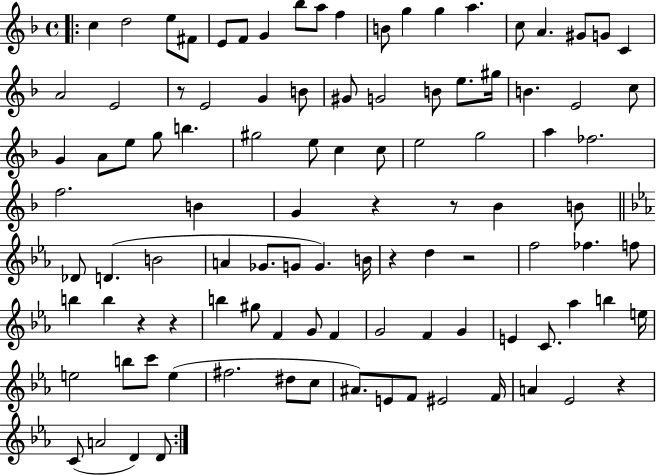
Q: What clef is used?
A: treble